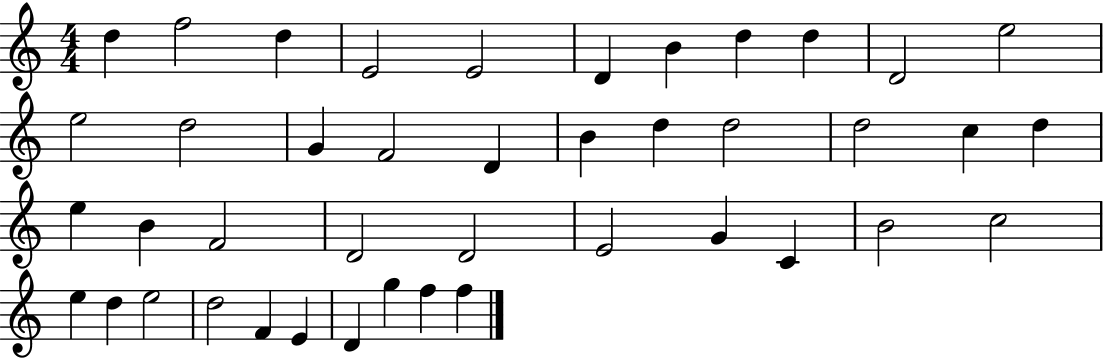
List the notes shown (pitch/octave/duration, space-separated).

D5/q F5/h D5/q E4/h E4/h D4/q B4/q D5/q D5/q D4/h E5/h E5/h D5/h G4/q F4/h D4/q B4/q D5/q D5/h D5/h C5/q D5/q E5/q B4/q F4/h D4/h D4/h E4/h G4/q C4/q B4/h C5/h E5/q D5/q E5/h D5/h F4/q E4/q D4/q G5/q F5/q F5/q